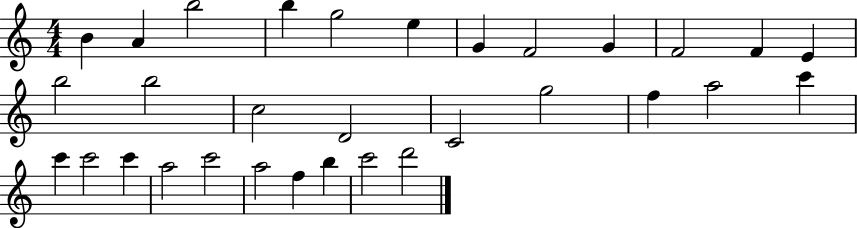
B4/q A4/q B5/h B5/q G5/h E5/q G4/q F4/h G4/q F4/h F4/q E4/q B5/h B5/h C5/h D4/h C4/h G5/h F5/q A5/h C6/q C6/q C6/h C6/q A5/h C6/h A5/h F5/q B5/q C6/h D6/h